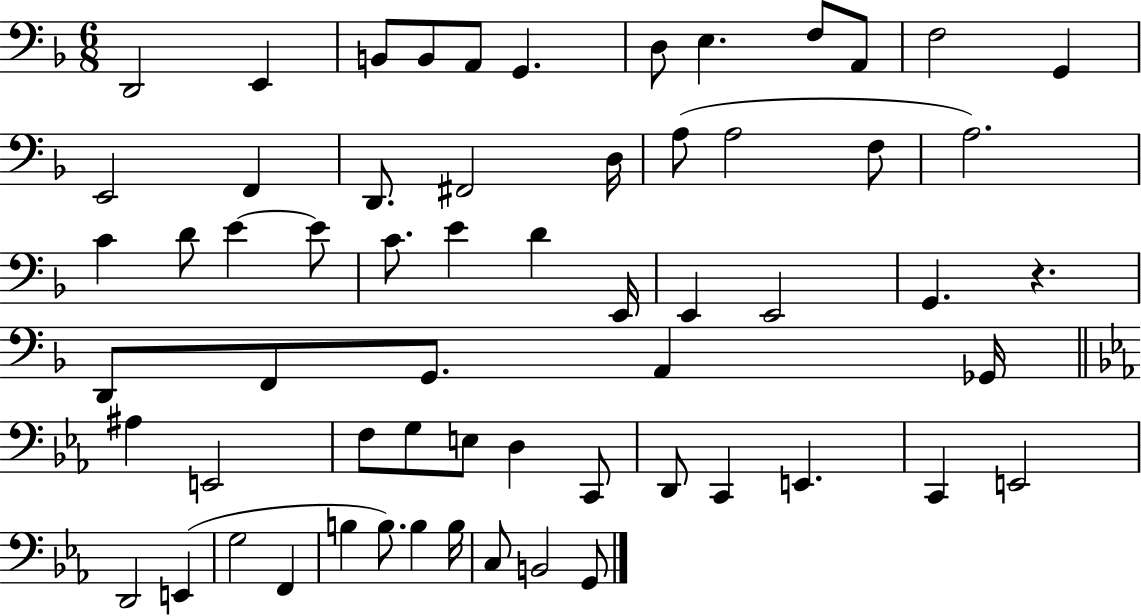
{
  \clef bass
  \numericTimeSignature
  \time 6/8
  \key f \major
  d,2 e,4 | b,8 b,8 a,8 g,4. | d8 e4. f8 a,8 | f2 g,4 | \break e,2 f,4 | d,8. fis,2 d16 | a8( a2 f8 | a2.) | \break c'4 d'8 e'4~ e'8 | c'8. e'4 d'4 e,16 | e,4 e,2 | g,4. r4. | \break d,8 f,8 g,8. a,4 ges,16 | \bar "||" \break \key ees \major ais4 e,2 | f8 g8 e8 d4 c,8 | d,8 c,4 e,4. | c,4 e,2 | \break d,2 e,4( | g2 f,4 | b4 b8.) b4 b16 | c8 b,2 g,8 | \break \bar "|."
}